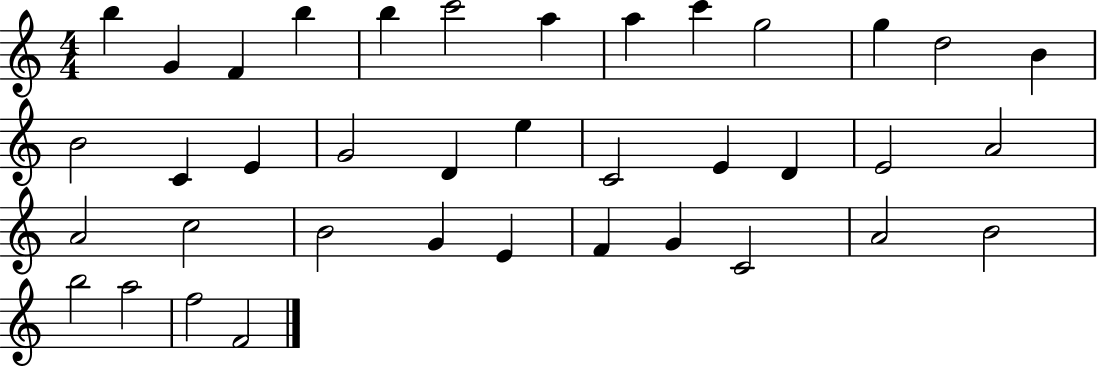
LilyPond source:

{
  \clef treble
  \numericTimeSignature
  \time 4/4
  \key c \major
  b''4 g'4 f'4 b''4 | b''4 c'''2 a''4 | a''4 c'''4 g''2 | g''4 d''2 b'4 | \break b'2 c'4 e'4 | g'2 d'4 e''4 | c'2 e'4 d'4 | e'2 a'2 | \break a'2 c''2 | b'2 g'4 e'4 | f'4 g'4 c'2 | a'2 b'2 | \break b''2 a''2 | f''2 f'2 | \bar "|."
}